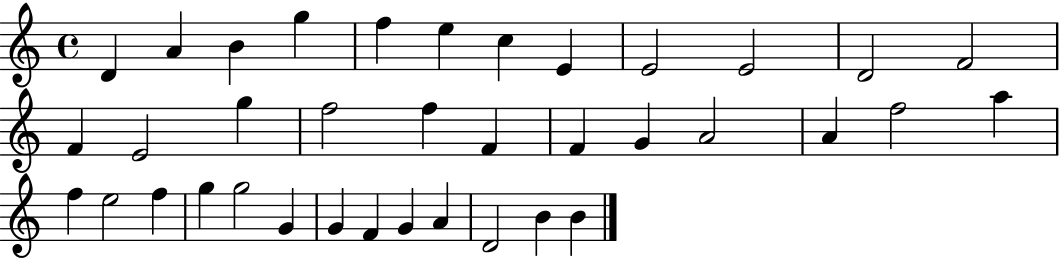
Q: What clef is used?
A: treble